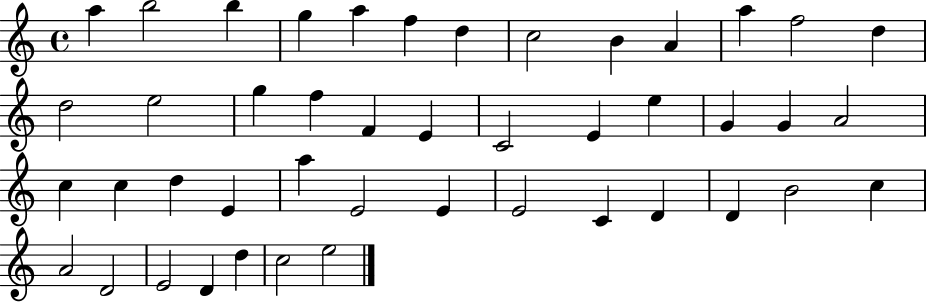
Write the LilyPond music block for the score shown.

{
  \clef treble
  \time 4/4
  \defaultTimeSignature
  \key c \major
  a''4 b''2 b''4 | g''4 a''4 f''4 d''4 | c''2 b'4 a'4 | a''4 f''2 d''4 | \break d''2 e''2 | g''4 f''4 f'4 e'4 | c'2 e'4 e''4 | g'4 g'4 a'2 | \break c''4 c''4 d''4 e'4 | a''4 e'2 e'4 | e'2 c'4 d'4 | d'4 b'2 c''4 | \break a'2 d'2 | e'2 d'4 d''4 | c''2 e''2 | \bar "|."
}